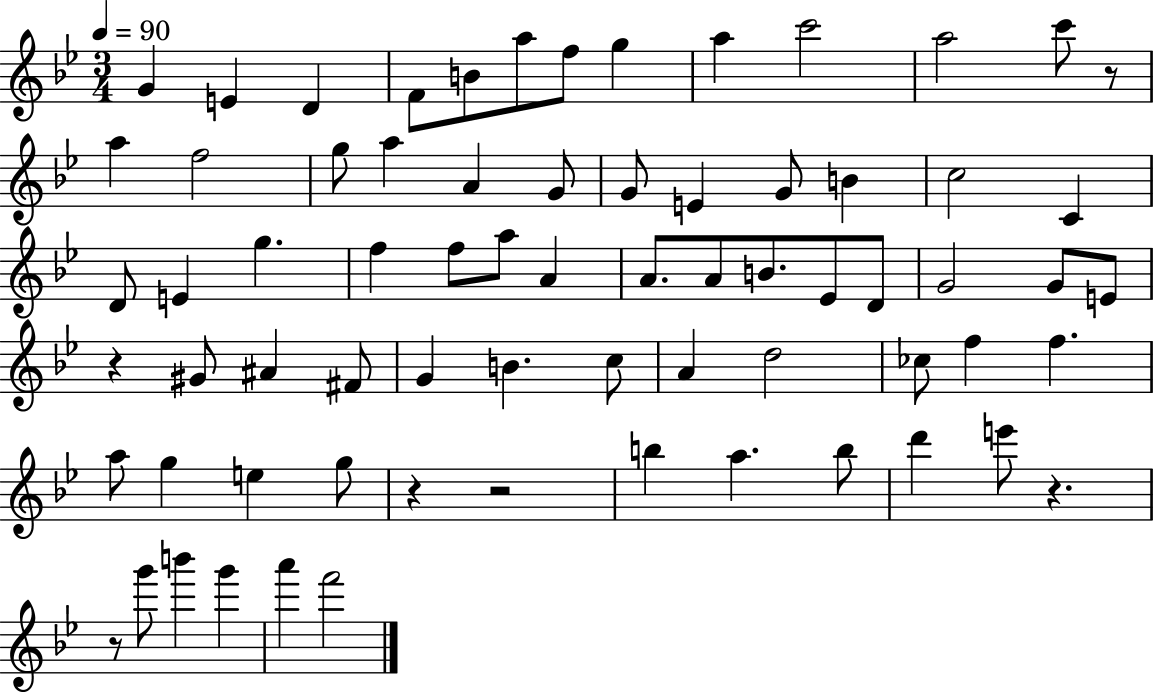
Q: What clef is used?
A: treble